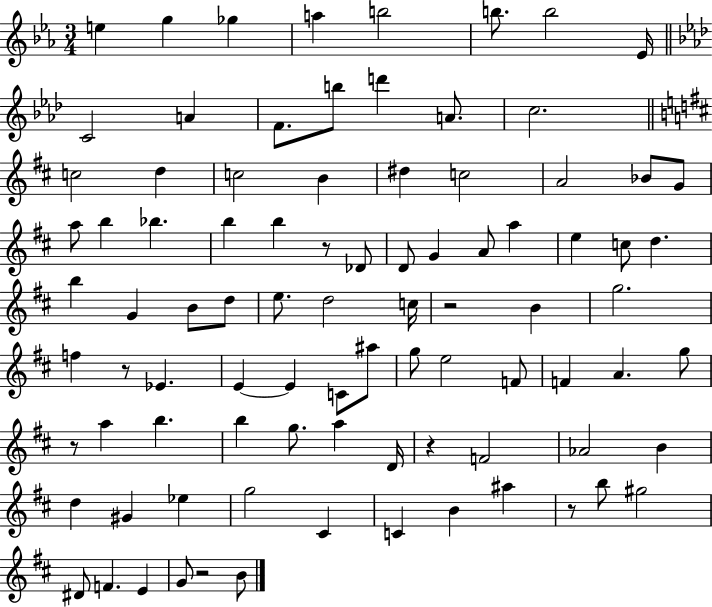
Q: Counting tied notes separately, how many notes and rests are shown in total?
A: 89